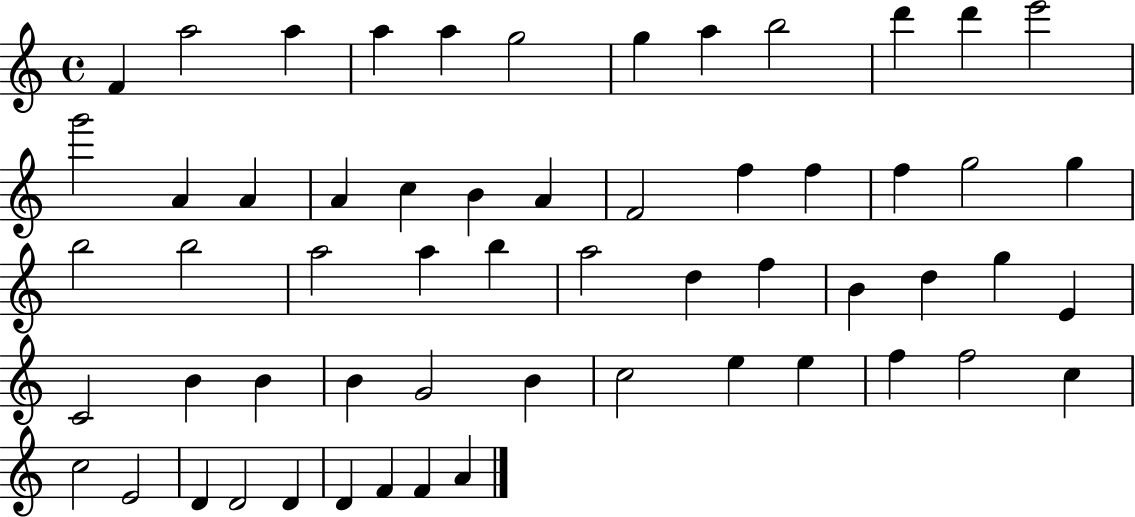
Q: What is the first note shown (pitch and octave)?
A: F4